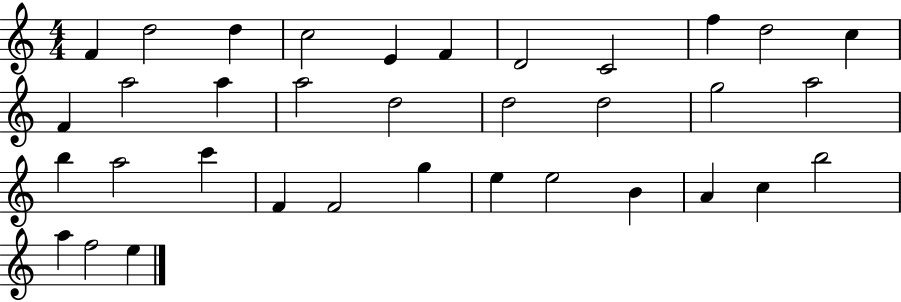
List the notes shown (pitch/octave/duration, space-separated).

F4/q D5/h D5/q C5/h E4/q F4/q D4/h C4/h F5/q D5/h C5/q F4/q A5/h A5/q A5/h D5/h D5/h D5/h G5/h A5/h B5/q A5/h C6/q F4/q F4/h G5/q E5/q E5/h B4/q A4/q C5/q B5/h A5/q F5/h E5/q